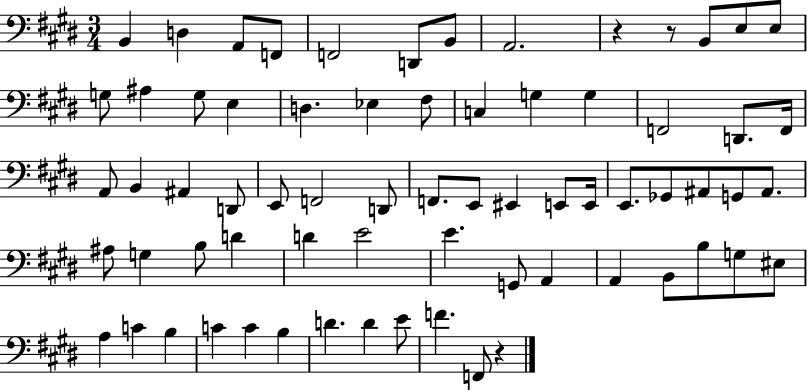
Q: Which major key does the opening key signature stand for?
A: E major